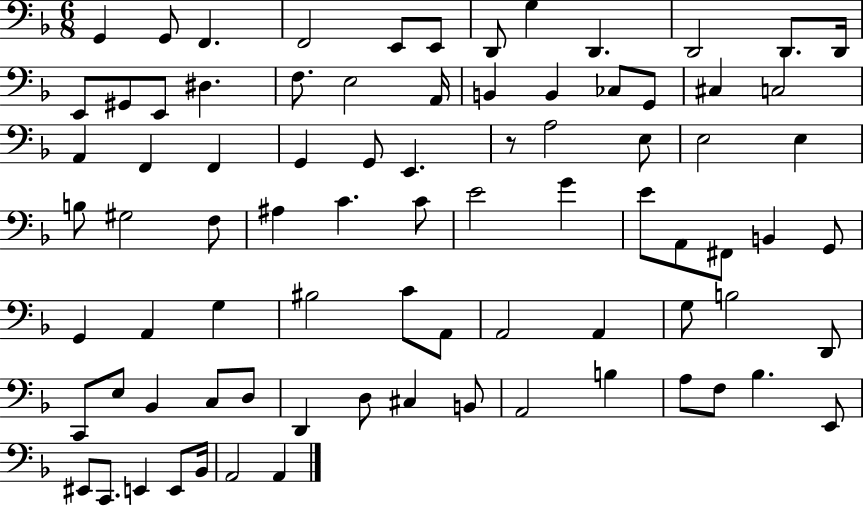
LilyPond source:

{
  \clef bass
  \numericTimeSignature
  \time 6/8
  \key f \major
  g,4 g,8 f,4. | f,2 e,8 e,8 | d,8 g4 d,4. | d,2 d,8. d,16 | \break e,8 gis,8 e,8 dis4. | f8. e2 a,16 | b,4 b,4 ces8 g,8 | cis4 c2 | \break a,4 f,4 f,4 | g,4 g,8 e,4. | r8 a2 e8 | e2 e4 | \break b8 gis2 f8 | ais4 c'4. c'8 | e'2 g'4 | e'8 a,8 fis,8 b,4 g,8 | \break g,4 a,4 g4 | bis2 c'8 a,8 | a,2 a,4 | g8 b2 d,8 | \break c,8 e8 bes,4 c8 d8 | d,4 d8 cis4 b,8 | a,2 b4 | a8 f8 bes4. e,8 | \break eis,8 c,8. e,4 e,8 bes,16 | a,2 a,4 | \bar "|."
}